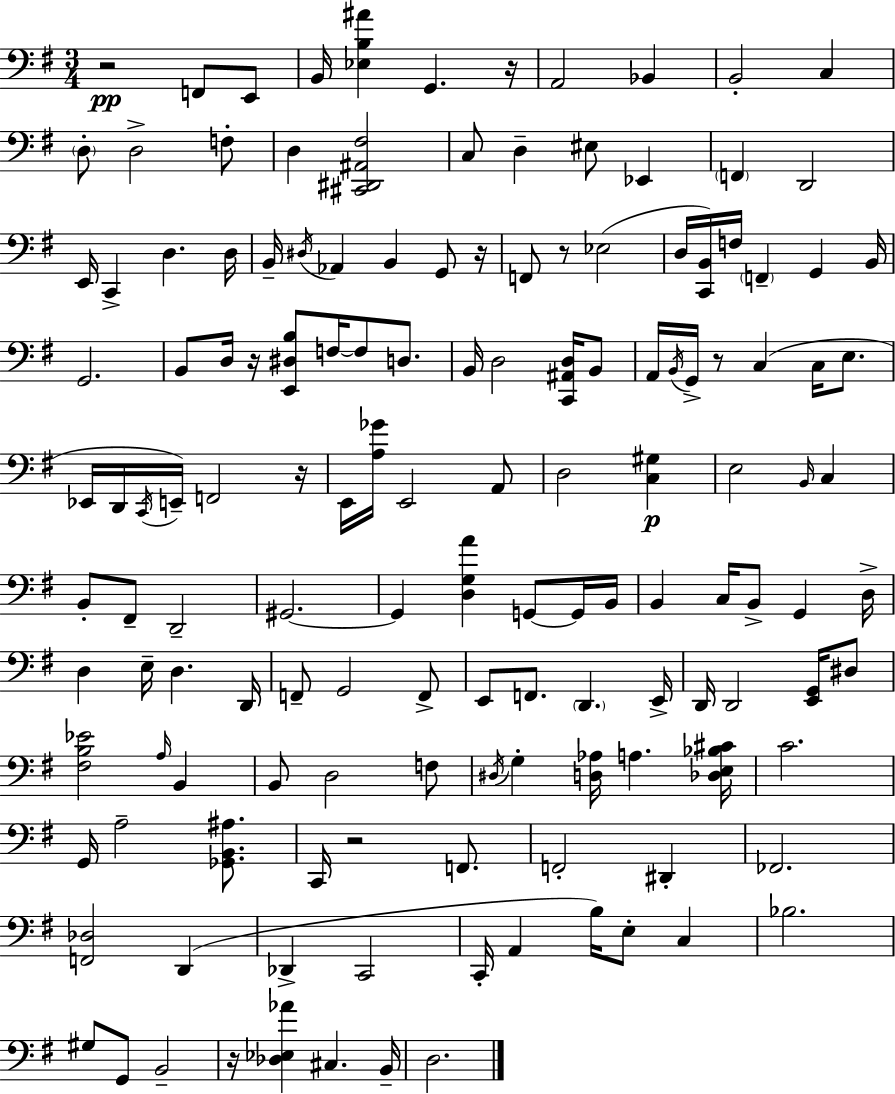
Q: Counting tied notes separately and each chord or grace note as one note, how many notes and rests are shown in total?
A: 143